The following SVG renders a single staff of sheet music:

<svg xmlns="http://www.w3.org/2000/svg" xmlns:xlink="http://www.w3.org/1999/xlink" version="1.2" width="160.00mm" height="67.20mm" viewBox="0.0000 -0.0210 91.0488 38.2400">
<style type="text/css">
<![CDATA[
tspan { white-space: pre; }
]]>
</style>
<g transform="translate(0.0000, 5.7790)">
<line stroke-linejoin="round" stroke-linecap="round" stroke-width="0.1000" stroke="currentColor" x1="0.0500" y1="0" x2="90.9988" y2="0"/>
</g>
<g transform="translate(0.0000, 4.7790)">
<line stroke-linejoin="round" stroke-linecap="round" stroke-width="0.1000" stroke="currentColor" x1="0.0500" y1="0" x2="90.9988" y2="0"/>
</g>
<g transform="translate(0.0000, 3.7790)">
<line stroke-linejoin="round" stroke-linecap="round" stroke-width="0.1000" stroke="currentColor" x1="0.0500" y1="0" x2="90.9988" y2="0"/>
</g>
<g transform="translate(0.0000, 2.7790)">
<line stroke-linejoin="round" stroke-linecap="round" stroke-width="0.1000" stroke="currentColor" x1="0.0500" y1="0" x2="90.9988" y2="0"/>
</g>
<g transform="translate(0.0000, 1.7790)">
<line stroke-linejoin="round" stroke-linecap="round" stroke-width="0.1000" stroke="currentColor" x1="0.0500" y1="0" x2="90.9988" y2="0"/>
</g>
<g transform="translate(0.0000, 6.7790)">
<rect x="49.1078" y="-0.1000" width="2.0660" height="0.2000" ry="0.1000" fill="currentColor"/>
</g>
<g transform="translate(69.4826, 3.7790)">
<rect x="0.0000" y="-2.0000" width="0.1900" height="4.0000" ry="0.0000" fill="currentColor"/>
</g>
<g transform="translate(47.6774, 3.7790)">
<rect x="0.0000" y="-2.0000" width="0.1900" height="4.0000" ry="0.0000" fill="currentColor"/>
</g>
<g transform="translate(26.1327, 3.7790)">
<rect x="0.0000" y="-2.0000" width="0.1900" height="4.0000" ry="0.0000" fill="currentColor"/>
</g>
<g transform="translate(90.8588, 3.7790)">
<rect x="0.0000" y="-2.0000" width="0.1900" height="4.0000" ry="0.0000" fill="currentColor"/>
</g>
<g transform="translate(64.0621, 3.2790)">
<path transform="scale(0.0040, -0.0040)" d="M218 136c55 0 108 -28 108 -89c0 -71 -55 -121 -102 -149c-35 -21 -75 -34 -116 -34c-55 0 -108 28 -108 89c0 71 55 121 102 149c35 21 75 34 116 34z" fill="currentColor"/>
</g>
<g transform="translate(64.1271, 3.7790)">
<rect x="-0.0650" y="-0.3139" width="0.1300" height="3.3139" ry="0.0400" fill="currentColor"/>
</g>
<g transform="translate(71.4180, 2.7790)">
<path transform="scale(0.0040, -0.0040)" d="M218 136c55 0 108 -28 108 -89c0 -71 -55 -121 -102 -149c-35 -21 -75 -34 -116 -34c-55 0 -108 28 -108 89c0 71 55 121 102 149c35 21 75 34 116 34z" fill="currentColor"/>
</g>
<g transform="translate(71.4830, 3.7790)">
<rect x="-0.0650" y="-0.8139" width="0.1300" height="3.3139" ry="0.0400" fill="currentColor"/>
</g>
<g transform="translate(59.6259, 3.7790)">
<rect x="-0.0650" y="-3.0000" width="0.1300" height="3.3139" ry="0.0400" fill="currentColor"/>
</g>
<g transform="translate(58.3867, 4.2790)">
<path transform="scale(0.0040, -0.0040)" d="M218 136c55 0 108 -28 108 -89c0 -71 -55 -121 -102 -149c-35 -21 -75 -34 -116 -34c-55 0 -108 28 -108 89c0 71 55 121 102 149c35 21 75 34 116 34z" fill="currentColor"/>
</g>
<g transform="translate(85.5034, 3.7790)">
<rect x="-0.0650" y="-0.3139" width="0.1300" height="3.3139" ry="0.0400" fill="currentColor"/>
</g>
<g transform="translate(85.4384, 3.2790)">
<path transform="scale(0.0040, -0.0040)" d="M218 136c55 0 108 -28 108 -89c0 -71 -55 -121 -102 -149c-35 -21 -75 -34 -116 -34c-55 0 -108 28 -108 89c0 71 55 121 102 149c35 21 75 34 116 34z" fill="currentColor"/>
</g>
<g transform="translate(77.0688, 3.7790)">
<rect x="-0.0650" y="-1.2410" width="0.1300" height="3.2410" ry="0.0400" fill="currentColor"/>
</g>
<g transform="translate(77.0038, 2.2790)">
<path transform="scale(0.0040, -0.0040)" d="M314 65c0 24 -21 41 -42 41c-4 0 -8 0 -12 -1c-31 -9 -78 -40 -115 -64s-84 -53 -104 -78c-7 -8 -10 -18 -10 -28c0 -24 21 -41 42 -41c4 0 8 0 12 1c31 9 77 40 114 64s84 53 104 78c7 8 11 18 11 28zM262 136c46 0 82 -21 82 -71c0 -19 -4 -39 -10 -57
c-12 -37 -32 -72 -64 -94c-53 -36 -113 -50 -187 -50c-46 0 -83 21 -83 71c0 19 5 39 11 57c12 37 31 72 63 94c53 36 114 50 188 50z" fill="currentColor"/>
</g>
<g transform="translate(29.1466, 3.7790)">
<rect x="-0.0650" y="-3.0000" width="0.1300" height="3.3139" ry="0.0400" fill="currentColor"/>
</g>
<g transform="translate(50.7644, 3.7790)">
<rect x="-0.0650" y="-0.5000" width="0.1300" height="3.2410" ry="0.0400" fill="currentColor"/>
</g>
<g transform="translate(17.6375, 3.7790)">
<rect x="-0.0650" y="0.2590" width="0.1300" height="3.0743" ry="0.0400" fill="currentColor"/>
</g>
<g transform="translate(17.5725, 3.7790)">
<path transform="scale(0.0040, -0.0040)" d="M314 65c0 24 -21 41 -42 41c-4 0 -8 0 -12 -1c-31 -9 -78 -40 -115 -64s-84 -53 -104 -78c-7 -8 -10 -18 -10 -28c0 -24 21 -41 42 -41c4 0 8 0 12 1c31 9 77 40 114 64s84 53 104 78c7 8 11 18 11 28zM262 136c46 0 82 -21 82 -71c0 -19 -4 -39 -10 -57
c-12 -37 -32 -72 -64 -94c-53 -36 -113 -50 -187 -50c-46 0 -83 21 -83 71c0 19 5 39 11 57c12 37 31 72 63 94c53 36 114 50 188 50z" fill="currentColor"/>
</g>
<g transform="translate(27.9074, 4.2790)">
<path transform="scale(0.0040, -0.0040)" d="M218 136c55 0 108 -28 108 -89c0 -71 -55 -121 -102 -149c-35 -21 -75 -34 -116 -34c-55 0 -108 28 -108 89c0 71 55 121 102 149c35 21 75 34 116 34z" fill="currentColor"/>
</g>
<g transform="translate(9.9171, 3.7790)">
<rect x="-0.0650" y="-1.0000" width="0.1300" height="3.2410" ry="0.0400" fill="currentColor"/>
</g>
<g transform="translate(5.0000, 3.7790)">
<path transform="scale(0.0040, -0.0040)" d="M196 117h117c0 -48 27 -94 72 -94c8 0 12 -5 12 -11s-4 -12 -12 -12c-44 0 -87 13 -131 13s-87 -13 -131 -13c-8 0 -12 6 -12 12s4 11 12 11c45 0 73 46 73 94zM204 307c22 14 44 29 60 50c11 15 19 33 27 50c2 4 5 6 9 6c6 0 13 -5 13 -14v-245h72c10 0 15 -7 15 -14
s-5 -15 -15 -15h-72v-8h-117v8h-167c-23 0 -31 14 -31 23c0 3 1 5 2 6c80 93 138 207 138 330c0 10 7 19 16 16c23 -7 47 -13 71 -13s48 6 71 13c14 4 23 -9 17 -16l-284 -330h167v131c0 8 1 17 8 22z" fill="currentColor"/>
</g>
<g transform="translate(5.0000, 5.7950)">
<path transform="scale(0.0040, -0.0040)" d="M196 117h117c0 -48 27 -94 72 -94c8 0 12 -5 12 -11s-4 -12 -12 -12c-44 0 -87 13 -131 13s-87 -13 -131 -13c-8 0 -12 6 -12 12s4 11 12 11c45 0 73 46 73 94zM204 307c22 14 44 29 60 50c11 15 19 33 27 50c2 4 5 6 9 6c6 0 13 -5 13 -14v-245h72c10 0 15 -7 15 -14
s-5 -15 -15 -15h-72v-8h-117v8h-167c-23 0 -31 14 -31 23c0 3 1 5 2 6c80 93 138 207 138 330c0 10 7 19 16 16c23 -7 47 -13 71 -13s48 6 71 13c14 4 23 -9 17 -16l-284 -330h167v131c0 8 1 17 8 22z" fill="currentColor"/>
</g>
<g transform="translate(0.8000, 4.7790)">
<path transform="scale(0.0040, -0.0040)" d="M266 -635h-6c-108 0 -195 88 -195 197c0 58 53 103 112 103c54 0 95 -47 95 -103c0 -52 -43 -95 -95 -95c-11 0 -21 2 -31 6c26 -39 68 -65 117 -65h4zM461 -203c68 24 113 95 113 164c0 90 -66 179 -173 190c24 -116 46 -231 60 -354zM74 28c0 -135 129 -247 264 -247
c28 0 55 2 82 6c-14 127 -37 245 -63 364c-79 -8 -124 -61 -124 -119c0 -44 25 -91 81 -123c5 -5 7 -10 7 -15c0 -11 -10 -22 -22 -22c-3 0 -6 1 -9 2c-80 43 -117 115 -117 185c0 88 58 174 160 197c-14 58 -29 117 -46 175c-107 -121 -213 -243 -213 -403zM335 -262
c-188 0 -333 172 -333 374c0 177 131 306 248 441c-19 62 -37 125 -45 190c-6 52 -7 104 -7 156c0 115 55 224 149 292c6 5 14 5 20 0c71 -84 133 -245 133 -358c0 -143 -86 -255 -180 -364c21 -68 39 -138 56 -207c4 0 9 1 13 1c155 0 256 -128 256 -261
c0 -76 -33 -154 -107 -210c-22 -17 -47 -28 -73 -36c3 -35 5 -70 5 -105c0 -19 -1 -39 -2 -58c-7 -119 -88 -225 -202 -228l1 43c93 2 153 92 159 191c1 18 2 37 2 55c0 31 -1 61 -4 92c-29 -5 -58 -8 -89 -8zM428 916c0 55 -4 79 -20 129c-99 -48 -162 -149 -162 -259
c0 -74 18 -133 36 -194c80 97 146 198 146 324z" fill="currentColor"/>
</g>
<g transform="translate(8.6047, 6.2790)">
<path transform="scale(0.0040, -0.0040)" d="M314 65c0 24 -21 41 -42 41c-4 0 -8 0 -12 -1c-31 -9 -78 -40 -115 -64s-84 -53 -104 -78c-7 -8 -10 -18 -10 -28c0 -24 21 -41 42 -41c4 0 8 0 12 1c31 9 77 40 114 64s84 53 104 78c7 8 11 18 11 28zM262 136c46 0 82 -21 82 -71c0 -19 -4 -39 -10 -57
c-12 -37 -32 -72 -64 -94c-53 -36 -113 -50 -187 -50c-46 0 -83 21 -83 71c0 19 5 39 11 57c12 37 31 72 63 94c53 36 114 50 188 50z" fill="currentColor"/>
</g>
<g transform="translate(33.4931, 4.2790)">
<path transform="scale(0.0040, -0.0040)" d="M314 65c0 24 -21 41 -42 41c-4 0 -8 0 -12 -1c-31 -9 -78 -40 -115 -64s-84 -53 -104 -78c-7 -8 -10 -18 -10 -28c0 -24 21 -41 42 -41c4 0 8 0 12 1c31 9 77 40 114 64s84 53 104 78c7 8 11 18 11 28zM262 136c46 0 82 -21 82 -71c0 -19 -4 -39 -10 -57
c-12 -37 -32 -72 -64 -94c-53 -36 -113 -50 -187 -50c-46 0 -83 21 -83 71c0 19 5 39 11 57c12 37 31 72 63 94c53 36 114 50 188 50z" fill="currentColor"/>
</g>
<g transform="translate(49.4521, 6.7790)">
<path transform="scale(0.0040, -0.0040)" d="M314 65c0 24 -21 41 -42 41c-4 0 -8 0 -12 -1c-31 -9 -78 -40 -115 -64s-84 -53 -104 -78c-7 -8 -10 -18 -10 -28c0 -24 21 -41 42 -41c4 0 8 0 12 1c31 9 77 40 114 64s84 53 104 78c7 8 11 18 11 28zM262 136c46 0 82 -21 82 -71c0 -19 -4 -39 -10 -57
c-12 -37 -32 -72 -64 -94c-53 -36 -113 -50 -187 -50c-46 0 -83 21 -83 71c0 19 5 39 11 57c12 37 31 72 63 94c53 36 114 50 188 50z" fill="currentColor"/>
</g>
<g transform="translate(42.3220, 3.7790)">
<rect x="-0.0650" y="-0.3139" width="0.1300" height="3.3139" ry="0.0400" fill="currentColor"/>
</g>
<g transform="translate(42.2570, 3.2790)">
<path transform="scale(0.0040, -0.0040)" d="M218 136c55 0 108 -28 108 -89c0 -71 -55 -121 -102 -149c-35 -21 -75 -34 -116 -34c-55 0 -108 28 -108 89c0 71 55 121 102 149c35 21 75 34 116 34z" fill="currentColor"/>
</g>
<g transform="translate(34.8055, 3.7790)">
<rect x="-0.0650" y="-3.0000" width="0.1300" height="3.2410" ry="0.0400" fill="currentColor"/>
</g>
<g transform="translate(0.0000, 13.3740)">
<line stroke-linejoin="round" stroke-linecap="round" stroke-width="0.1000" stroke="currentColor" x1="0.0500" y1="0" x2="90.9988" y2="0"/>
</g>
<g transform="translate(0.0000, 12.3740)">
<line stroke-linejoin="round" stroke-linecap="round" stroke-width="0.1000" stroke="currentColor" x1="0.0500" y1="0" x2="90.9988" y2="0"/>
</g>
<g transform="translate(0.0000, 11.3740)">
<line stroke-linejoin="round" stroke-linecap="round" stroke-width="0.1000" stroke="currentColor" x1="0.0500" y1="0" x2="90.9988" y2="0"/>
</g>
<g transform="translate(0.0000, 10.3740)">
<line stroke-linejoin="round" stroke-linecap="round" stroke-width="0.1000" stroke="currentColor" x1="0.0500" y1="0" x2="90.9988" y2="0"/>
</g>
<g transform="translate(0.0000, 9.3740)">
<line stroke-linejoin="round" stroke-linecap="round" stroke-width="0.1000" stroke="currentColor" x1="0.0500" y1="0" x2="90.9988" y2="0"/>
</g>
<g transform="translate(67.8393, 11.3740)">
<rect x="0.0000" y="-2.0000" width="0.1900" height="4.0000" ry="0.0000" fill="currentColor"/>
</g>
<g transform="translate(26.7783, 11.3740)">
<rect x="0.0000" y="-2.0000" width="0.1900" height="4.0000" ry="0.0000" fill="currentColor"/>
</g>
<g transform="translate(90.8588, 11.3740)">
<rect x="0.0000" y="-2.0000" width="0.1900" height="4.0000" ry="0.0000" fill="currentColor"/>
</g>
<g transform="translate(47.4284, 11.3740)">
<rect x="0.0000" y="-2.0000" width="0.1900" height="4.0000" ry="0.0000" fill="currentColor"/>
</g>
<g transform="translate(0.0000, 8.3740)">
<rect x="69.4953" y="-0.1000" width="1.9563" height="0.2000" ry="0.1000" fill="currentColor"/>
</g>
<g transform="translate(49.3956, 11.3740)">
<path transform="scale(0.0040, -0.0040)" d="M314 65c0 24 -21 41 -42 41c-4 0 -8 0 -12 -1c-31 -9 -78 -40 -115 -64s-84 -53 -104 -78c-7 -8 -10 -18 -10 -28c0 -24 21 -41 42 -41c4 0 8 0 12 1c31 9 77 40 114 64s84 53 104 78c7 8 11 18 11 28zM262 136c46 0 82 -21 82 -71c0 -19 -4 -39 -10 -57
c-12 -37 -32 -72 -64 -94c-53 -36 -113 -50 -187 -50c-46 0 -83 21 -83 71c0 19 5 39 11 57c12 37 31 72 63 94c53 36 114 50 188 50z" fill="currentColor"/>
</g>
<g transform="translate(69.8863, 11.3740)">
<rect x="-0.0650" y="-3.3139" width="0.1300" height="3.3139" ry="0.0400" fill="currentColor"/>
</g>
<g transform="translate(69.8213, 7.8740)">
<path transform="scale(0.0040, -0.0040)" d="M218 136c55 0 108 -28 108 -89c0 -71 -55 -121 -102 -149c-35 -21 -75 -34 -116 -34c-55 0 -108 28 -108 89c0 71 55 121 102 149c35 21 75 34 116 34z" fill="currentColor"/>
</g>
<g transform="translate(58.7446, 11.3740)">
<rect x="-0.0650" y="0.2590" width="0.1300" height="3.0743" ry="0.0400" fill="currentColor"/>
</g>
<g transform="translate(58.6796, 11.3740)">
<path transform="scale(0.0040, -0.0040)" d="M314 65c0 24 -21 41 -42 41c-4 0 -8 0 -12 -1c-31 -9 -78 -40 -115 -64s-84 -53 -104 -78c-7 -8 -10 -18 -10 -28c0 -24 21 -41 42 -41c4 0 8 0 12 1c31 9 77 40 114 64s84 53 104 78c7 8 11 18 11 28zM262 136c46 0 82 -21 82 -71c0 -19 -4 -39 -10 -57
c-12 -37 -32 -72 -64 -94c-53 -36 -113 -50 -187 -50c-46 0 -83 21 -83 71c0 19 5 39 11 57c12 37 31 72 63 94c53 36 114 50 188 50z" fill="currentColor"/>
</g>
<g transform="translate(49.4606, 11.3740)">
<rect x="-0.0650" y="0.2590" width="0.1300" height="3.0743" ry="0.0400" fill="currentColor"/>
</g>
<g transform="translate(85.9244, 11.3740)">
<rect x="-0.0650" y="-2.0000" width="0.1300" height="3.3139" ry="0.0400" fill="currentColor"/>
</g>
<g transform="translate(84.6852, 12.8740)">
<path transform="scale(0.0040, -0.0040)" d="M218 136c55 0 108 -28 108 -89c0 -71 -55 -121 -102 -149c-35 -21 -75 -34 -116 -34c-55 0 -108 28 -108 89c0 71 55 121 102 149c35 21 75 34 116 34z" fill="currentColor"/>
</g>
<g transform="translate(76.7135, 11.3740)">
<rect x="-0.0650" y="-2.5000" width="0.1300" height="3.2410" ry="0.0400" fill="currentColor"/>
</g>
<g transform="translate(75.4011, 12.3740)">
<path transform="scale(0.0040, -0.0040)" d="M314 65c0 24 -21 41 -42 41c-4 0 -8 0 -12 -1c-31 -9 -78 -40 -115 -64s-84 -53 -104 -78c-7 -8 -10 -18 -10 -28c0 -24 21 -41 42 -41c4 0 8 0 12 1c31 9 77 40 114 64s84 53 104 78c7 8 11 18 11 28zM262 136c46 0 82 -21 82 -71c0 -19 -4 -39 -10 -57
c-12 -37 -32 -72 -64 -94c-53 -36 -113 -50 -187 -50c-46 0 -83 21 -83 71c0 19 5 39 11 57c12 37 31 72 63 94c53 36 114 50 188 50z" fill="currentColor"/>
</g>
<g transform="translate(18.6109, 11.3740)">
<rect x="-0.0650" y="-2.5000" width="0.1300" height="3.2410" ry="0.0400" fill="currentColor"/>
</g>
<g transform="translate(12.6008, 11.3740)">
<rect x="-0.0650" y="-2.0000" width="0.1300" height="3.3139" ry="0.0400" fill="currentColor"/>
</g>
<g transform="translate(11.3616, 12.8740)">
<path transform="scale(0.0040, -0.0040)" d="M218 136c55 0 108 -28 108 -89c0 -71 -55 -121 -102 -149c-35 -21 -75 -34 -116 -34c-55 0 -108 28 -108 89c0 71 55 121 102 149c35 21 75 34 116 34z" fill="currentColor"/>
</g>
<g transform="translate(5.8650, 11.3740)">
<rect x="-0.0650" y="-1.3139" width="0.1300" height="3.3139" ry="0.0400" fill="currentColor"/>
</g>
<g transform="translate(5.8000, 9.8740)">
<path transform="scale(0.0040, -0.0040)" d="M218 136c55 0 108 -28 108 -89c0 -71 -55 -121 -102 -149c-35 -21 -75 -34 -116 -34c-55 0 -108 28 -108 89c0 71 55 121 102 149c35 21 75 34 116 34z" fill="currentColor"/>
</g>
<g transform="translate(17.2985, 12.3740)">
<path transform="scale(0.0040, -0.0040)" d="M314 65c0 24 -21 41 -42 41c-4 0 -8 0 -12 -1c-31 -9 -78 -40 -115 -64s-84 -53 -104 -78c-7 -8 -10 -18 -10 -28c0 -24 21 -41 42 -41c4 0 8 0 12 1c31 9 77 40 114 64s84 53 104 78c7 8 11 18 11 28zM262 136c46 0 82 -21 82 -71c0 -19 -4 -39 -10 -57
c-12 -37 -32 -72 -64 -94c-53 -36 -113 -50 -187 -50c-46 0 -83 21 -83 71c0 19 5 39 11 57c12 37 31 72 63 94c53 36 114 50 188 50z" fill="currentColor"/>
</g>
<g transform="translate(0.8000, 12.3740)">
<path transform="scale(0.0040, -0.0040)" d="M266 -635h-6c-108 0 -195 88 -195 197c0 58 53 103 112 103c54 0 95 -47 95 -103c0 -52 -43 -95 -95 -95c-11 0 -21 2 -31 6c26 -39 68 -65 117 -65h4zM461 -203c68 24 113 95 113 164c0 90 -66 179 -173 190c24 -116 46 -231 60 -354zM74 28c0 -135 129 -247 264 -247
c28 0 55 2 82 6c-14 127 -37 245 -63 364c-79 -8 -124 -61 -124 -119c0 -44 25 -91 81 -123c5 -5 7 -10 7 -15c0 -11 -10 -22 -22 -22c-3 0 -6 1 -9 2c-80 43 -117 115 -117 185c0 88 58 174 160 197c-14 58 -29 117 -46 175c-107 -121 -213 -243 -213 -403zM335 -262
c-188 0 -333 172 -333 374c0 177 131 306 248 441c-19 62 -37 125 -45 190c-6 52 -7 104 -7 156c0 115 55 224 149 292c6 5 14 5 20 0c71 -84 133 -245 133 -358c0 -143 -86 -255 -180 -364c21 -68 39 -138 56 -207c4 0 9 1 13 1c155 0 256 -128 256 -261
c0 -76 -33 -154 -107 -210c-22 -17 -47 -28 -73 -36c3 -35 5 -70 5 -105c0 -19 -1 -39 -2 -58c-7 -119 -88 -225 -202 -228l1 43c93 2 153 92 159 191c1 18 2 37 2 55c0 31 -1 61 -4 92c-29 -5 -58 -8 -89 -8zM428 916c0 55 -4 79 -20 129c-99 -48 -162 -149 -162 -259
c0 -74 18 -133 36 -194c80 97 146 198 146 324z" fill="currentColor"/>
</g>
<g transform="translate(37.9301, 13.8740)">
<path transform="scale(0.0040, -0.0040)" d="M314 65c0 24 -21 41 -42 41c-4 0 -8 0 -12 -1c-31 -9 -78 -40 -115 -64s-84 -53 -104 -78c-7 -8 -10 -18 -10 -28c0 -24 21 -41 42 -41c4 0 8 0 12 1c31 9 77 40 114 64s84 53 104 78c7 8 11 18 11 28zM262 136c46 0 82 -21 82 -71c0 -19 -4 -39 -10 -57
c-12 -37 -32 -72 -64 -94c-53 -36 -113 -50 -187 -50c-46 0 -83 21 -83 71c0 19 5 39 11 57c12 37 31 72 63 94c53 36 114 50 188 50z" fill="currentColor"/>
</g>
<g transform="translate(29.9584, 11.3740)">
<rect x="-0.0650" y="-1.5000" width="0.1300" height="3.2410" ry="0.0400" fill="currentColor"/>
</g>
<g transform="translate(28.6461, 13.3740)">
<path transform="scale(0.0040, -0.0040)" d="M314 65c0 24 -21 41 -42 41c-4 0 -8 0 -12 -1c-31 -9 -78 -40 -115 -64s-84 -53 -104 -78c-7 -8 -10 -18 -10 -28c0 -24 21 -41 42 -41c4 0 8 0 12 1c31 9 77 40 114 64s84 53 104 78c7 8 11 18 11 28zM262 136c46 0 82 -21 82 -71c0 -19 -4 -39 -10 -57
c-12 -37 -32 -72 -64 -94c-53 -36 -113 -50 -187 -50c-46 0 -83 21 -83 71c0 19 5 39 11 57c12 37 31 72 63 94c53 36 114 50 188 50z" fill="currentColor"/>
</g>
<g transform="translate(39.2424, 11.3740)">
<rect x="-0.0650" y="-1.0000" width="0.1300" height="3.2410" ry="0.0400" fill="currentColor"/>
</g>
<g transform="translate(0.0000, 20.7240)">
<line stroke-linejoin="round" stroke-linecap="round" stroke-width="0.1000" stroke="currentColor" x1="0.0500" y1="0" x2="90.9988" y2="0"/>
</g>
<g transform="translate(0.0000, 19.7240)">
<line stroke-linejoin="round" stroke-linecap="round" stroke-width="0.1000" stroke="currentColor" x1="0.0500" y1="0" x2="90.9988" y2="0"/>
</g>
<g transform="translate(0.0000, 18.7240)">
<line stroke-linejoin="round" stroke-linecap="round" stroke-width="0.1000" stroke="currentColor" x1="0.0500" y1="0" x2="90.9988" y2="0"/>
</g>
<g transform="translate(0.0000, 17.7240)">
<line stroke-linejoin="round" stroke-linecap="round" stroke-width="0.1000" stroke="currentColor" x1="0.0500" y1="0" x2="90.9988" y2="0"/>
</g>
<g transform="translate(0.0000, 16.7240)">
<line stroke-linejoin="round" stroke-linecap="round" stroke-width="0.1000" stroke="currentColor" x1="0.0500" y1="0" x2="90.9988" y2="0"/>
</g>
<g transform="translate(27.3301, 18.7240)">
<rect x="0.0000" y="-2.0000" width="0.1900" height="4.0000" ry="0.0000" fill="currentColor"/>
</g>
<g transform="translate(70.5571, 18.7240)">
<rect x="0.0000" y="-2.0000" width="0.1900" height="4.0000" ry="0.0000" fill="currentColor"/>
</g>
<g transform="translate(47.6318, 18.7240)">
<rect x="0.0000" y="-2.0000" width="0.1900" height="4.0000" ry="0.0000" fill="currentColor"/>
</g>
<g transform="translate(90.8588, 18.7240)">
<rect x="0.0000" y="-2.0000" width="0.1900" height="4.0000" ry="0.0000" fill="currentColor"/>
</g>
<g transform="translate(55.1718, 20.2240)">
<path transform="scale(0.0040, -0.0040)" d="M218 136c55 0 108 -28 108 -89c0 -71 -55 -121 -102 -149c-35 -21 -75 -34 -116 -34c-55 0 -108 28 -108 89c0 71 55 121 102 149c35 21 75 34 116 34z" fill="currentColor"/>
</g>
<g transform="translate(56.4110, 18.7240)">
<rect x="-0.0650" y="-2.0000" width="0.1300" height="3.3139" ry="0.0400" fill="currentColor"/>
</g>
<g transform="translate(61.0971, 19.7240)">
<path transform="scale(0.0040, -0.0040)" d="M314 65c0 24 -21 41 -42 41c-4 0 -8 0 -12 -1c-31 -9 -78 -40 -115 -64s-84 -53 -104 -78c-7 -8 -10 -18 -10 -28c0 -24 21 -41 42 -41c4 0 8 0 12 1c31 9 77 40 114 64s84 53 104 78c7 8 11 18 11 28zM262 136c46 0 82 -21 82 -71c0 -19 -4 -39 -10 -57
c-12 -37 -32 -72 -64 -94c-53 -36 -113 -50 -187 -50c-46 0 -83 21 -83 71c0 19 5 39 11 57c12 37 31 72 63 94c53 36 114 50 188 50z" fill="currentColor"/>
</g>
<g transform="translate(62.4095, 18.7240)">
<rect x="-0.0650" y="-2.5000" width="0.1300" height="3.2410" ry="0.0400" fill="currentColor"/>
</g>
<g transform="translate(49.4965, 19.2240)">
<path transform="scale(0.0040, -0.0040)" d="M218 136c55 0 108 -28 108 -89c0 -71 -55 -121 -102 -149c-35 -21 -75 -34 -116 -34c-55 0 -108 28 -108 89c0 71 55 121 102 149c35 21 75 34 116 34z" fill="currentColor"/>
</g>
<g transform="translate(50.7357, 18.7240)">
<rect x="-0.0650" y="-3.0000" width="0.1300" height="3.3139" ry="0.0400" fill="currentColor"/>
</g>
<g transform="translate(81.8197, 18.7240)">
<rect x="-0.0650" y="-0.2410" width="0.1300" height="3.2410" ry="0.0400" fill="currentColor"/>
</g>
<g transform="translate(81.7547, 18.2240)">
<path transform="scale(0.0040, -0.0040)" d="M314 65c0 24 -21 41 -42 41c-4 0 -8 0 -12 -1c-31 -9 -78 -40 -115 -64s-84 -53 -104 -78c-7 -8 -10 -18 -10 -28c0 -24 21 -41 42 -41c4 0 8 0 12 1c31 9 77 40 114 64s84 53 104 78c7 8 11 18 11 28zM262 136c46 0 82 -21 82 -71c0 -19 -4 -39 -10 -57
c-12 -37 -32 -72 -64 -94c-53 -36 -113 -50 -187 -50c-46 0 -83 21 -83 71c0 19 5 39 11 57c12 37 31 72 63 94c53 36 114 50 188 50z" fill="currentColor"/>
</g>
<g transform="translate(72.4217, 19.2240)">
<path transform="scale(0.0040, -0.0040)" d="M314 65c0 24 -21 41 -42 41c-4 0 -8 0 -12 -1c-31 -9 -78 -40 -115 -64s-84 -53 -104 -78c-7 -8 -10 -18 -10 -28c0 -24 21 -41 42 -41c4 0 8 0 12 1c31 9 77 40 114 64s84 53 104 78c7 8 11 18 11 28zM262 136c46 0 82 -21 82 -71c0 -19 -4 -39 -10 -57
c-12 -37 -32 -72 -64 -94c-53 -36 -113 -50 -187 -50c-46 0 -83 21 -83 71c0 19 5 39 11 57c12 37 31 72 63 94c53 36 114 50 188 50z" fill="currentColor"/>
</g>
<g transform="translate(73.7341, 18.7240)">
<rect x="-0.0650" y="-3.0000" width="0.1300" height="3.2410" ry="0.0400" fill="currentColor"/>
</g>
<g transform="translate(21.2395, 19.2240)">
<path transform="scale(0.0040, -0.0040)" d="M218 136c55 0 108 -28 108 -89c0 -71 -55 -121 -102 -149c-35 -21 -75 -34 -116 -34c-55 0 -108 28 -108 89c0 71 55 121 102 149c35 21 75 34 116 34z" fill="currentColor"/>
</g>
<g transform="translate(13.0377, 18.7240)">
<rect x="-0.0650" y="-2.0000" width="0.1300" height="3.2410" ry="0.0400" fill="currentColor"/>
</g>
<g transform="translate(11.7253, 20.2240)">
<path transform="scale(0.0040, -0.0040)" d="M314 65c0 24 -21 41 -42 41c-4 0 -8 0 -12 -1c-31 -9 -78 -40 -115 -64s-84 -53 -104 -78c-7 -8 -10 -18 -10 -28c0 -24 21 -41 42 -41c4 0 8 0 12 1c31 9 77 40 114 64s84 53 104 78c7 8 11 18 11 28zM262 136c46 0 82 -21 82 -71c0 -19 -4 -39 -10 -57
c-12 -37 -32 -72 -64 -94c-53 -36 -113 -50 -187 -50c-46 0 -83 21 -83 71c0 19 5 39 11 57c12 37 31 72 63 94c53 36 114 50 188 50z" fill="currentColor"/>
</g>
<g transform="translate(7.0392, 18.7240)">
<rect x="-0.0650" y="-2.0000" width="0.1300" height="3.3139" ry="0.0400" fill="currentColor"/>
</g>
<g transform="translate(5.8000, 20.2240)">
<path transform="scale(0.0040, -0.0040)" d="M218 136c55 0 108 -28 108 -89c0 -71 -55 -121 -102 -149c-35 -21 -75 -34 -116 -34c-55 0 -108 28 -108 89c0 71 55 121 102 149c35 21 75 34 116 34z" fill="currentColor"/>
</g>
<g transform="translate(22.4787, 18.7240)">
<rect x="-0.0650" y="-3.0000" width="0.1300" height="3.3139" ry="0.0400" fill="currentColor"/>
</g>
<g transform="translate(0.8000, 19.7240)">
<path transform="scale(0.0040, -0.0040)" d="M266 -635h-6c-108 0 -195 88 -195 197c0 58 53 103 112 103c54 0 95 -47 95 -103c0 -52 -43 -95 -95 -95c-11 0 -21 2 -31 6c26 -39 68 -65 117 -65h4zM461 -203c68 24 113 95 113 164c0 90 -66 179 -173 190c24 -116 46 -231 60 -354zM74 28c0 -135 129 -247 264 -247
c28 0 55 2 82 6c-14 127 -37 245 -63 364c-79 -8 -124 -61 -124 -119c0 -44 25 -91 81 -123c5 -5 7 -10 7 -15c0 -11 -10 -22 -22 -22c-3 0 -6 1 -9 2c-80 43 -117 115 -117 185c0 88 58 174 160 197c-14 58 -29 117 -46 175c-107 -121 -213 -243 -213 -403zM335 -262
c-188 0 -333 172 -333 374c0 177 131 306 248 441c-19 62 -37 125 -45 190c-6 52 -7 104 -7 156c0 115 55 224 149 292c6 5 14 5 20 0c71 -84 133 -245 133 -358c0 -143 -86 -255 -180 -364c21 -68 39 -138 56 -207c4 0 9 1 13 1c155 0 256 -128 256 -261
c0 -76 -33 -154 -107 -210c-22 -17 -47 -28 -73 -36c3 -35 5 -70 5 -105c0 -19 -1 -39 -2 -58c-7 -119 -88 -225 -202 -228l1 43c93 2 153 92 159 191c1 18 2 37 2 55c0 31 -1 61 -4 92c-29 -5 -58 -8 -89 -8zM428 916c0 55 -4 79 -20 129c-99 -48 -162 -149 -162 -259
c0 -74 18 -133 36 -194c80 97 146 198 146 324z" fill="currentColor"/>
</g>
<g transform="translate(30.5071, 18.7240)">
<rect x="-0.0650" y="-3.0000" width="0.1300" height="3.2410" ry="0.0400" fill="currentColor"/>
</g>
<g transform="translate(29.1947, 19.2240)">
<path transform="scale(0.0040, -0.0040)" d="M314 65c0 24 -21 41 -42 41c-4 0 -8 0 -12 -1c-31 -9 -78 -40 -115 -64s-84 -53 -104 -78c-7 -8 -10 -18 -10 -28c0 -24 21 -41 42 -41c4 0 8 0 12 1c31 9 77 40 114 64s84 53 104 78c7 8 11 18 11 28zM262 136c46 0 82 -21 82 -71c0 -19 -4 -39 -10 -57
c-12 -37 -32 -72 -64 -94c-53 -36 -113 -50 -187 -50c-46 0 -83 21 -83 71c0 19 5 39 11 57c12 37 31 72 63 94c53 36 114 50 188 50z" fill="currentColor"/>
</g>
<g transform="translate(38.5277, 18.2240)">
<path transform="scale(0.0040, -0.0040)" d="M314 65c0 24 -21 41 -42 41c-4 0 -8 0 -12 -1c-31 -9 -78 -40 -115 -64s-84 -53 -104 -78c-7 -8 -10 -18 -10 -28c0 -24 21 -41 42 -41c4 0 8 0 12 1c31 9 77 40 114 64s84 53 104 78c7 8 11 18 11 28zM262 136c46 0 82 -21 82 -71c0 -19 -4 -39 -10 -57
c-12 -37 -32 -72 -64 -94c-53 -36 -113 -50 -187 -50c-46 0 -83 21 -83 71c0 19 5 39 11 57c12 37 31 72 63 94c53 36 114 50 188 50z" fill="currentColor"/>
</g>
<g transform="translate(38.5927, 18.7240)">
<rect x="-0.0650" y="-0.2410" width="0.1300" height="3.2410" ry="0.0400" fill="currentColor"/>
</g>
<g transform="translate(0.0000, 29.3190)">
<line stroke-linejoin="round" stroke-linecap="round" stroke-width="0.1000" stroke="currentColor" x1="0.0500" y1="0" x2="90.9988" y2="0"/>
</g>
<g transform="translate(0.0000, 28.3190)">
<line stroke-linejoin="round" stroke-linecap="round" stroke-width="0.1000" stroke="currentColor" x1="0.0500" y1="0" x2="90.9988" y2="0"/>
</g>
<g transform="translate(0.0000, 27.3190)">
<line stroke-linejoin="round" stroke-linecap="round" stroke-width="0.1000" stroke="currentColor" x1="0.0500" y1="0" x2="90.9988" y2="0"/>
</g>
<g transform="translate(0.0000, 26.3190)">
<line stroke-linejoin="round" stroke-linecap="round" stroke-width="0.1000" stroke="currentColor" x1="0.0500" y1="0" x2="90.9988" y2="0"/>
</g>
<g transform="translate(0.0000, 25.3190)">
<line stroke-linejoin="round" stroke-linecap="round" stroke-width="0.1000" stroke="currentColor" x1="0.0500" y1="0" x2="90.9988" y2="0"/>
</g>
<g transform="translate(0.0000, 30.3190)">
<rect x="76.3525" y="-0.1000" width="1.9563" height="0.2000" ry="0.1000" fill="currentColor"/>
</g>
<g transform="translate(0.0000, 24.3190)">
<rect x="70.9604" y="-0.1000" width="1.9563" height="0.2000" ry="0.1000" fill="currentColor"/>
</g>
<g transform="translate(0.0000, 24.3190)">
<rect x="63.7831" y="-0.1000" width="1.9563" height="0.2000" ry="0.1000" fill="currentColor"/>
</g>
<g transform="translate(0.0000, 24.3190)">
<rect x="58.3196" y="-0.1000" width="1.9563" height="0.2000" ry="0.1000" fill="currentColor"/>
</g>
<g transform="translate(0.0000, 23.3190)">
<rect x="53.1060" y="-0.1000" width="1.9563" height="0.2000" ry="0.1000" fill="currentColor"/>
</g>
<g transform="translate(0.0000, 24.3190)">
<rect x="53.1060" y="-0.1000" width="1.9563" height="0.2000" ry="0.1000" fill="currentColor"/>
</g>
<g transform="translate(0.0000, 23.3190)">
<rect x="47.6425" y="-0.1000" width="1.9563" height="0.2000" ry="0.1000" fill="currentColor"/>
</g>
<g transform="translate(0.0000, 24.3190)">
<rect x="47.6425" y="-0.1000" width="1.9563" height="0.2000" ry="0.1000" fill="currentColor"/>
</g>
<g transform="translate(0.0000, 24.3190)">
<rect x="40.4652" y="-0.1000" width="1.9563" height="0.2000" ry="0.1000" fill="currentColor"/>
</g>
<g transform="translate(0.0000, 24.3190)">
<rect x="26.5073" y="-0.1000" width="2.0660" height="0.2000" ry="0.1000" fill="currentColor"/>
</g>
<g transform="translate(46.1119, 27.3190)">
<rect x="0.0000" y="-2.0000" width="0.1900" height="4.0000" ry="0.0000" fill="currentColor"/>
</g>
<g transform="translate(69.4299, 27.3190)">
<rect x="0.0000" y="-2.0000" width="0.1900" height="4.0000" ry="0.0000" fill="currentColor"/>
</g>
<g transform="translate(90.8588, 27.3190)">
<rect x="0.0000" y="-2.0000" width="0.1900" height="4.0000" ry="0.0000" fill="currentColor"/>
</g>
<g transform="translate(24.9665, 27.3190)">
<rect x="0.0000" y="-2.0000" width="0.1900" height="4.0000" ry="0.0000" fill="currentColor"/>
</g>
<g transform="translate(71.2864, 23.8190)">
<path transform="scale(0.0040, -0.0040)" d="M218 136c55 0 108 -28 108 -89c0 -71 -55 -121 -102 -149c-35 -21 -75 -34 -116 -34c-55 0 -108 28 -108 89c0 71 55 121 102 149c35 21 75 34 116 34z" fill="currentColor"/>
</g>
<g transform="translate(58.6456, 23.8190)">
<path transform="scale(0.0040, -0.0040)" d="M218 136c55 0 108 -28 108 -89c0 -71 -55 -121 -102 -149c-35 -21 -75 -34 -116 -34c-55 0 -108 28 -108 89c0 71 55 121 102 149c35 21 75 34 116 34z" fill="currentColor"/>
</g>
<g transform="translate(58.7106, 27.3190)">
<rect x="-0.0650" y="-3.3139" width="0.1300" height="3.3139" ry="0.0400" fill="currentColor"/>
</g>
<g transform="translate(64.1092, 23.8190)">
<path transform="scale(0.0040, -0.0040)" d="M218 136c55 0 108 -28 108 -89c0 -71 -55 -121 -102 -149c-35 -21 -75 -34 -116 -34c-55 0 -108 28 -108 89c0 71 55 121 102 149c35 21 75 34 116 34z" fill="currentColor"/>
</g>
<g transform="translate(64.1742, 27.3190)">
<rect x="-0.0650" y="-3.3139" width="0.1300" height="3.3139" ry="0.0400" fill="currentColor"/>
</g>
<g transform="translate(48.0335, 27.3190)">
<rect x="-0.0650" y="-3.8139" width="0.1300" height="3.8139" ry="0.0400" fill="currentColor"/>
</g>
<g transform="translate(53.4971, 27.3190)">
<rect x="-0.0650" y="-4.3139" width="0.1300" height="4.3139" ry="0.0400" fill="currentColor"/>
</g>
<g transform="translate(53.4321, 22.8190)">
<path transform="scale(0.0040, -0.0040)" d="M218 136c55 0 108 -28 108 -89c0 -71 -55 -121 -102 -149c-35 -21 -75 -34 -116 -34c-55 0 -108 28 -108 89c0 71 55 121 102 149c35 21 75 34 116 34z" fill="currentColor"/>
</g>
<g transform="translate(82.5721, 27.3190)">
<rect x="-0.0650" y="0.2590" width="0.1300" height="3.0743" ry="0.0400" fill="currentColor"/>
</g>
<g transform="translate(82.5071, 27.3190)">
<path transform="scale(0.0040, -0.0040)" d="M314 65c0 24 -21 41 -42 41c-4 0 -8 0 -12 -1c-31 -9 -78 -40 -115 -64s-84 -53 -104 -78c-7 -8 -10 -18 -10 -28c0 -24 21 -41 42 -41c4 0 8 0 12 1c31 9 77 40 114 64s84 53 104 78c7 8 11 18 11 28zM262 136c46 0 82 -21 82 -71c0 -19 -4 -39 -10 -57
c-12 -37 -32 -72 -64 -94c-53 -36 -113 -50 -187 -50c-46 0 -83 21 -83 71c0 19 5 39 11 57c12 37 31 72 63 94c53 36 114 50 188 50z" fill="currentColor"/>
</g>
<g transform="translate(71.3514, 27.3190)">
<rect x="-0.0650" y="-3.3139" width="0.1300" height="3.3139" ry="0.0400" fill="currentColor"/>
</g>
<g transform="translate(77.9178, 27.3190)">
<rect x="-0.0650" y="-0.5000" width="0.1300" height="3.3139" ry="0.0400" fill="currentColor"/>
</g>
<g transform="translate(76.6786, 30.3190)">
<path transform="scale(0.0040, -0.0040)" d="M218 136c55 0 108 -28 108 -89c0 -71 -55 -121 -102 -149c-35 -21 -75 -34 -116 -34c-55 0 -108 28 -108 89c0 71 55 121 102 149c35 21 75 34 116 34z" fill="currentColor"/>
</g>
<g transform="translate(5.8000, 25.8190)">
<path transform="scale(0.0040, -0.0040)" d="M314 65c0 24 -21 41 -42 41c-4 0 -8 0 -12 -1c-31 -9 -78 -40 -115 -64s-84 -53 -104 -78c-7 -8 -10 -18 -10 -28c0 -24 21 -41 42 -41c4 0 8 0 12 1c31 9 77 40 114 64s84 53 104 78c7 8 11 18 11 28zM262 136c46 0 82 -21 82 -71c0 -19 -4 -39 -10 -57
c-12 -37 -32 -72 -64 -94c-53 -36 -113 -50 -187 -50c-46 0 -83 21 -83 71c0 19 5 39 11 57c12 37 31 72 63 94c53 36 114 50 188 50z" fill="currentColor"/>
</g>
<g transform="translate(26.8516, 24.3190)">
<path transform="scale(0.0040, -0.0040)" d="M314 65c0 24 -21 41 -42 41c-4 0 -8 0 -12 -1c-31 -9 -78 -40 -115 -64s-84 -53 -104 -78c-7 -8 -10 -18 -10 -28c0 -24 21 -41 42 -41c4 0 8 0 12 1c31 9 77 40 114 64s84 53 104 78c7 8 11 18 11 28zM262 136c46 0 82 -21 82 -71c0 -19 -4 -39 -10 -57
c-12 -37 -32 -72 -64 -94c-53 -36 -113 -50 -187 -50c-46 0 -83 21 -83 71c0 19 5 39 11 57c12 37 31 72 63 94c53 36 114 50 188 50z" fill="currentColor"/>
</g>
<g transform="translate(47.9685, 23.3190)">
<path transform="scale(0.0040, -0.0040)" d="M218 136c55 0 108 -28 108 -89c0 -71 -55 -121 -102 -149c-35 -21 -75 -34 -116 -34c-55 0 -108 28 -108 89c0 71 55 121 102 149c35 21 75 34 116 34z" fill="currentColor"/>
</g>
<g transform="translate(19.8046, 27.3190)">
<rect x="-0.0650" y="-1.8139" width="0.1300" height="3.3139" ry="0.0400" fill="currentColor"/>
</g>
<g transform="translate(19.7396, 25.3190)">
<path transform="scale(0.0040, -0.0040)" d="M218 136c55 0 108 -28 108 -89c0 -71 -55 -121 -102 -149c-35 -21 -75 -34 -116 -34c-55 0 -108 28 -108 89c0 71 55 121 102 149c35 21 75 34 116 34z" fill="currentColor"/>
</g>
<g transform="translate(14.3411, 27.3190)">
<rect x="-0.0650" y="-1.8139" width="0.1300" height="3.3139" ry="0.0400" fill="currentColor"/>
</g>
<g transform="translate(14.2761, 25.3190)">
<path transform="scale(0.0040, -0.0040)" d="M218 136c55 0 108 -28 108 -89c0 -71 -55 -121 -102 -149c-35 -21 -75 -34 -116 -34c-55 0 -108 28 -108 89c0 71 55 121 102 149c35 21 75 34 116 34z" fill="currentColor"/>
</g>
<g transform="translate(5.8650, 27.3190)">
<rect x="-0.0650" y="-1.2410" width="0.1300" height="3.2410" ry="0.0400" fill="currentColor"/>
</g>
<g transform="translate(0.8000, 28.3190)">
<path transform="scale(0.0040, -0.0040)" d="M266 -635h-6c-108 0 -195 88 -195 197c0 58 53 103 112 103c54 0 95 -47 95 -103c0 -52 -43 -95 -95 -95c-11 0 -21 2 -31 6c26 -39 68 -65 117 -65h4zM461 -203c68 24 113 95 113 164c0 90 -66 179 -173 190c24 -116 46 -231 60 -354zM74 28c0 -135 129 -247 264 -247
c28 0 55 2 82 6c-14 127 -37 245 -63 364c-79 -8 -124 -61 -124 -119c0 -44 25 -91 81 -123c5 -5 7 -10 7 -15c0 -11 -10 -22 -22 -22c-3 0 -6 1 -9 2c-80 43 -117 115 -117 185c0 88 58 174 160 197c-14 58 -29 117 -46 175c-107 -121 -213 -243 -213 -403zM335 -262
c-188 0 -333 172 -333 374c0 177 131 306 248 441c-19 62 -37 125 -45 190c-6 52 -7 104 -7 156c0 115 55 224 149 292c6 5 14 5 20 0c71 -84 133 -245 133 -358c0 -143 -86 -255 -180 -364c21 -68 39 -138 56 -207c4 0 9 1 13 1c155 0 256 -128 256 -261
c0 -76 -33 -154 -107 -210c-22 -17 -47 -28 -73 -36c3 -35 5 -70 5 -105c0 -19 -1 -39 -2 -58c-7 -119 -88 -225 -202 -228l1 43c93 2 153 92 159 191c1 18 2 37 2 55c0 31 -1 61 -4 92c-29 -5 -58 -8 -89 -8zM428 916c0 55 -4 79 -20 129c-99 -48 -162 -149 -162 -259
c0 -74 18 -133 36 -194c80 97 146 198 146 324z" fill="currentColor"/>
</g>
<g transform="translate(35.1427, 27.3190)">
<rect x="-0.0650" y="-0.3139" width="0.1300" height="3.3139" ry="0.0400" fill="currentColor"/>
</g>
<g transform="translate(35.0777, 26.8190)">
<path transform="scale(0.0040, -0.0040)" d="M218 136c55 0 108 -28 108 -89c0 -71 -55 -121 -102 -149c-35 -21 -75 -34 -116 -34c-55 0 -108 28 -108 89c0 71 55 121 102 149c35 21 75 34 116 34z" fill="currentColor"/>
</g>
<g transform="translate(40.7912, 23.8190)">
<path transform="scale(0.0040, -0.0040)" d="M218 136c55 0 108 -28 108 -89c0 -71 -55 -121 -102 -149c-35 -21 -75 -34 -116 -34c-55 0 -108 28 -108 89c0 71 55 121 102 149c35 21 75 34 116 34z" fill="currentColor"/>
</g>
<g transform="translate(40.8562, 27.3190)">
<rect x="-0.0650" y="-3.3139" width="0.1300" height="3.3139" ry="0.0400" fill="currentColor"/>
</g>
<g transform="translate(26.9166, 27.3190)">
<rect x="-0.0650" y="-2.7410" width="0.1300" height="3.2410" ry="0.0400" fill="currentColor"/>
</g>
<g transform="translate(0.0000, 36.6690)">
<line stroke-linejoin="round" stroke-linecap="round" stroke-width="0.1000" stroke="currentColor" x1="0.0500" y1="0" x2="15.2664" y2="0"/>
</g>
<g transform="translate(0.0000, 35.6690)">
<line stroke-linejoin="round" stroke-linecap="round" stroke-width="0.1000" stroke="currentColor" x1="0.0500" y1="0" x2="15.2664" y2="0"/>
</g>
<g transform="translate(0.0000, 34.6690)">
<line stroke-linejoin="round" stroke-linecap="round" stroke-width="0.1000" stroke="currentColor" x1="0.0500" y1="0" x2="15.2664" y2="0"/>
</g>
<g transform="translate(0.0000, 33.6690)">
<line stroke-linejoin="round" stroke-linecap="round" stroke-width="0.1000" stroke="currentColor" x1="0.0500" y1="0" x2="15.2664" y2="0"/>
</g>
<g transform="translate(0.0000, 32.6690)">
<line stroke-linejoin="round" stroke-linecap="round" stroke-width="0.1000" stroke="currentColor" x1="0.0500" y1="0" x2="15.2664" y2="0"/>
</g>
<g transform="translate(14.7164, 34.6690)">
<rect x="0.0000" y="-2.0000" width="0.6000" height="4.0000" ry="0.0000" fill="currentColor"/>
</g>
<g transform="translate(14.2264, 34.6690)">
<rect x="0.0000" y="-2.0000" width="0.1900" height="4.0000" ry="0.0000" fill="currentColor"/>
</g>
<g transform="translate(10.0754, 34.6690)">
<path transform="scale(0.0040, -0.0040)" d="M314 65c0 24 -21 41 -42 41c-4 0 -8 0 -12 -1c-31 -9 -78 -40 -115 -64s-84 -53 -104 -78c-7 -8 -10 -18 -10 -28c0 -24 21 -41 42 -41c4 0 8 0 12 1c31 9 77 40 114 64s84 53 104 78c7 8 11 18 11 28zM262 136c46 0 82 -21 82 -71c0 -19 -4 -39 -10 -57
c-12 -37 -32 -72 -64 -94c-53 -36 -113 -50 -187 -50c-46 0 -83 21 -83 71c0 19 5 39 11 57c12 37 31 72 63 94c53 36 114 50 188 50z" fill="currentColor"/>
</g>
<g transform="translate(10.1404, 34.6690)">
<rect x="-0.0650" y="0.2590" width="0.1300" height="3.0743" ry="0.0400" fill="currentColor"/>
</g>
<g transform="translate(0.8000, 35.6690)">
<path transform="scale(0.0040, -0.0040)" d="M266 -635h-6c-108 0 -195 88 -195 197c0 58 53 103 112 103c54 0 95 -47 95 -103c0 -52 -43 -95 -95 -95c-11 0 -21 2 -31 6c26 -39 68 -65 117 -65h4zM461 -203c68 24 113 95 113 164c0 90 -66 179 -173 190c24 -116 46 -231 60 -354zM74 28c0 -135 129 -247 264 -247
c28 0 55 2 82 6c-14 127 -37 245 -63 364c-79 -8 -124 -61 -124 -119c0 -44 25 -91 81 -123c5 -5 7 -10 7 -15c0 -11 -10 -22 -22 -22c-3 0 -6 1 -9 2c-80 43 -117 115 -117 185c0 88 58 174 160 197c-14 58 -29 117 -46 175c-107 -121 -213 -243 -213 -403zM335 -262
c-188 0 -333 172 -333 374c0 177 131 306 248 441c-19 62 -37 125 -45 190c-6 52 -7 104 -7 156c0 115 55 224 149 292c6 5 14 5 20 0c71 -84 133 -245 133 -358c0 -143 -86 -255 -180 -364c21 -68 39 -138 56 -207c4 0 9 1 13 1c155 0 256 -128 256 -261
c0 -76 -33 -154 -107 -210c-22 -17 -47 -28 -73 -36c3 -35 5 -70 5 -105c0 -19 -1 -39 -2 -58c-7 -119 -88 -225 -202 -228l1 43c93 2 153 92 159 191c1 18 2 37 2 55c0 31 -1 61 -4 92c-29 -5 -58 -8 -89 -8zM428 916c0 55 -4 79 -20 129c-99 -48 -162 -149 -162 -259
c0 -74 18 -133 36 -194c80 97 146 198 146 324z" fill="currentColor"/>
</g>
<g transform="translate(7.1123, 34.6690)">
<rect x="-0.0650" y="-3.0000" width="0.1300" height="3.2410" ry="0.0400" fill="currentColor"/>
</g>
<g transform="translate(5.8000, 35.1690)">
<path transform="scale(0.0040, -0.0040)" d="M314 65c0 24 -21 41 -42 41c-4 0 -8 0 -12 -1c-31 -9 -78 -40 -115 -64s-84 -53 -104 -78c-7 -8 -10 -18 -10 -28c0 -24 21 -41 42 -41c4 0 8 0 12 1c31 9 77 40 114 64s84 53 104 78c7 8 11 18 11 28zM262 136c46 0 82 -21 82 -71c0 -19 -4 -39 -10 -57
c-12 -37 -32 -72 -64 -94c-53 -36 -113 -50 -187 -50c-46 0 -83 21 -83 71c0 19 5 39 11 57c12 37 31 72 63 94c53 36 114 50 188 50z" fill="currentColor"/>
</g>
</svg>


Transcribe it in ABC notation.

X:1
T:
M:4/4
L:1/8
K:C
D4 B4 | A2 A4 c2 | C4 A2 c2 | d2 e4 c2 |
e2 F2 G4 | E4 D4 | B4 B4 | b2 G4 F2 |
F2 F4 A2 | A4 c4 | A2 F2 G4 | A4 c4 |
e4 f2 f2 | a4 c2 b2 | c'2 d'2 b2 b2 | b2 C2 B4 |
A4 B4 |]